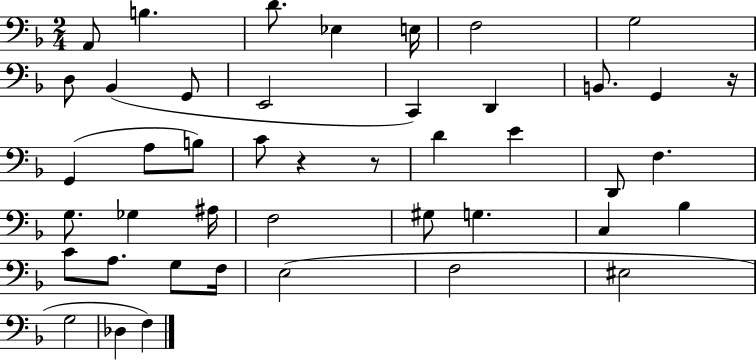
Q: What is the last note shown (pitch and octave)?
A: F3